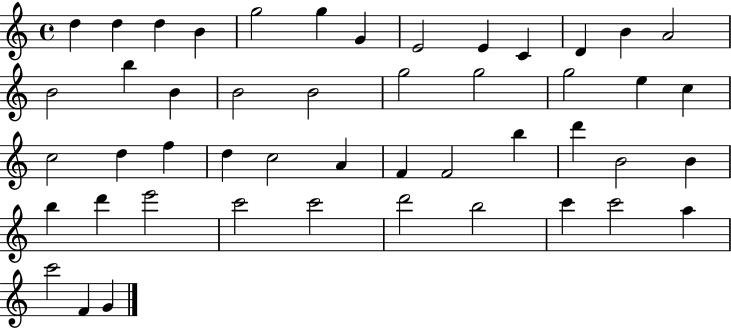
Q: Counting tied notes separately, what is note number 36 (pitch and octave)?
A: B5